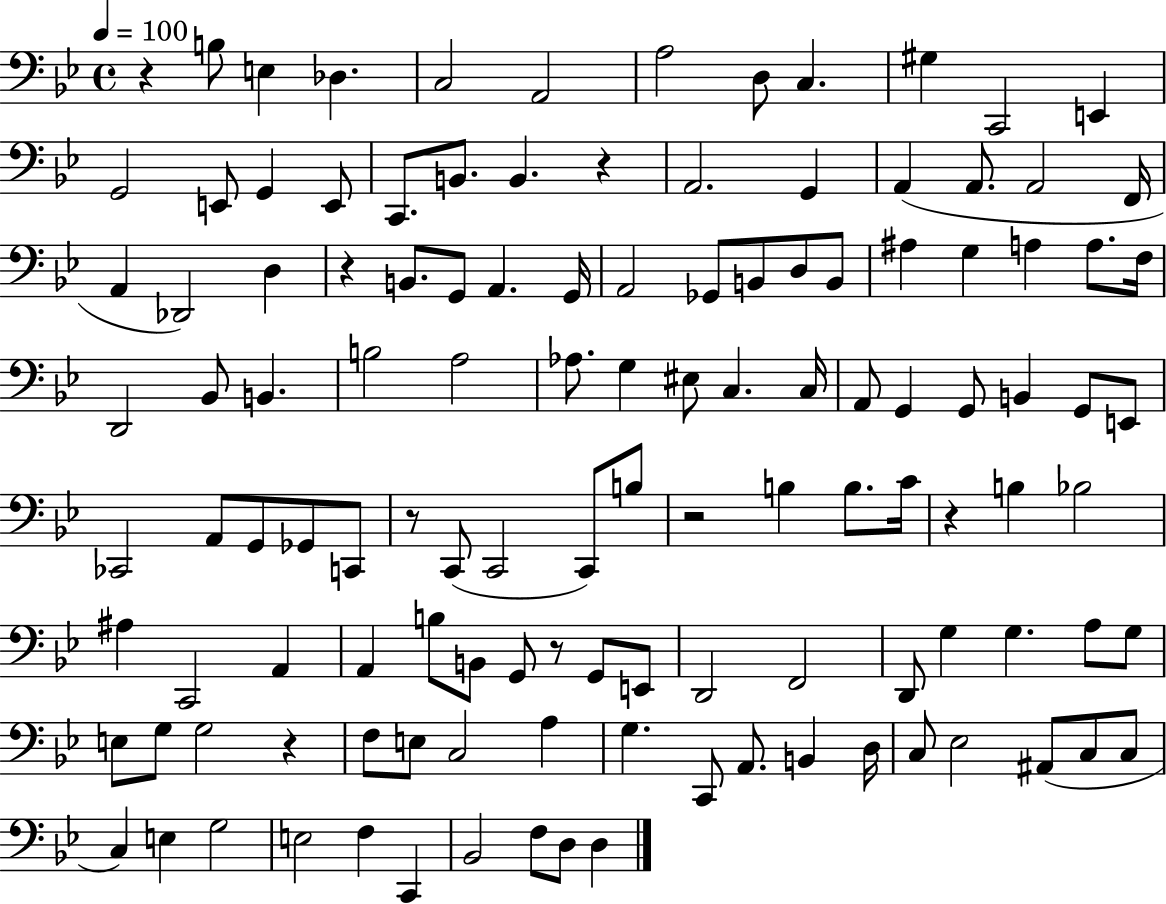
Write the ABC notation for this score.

X:1
T:
M:C
L:1/8
Q:1/4=100
K:Bb clef=bass
z2 =B, =E,2 _D,3 | C,4 A,,4 | A,4 D, C,3 | ^G,2 C,,4 =E,,2 |
G,,4 =E,, G,,2 =E,, | C,,3/2 =B,,3/2 =B,,3 z2 | A,,6 G,,2 | (A,,2 A,,3/2 A,,4 F,,/2 |
A,,2 _D,,4) =D,2 | z2 =B,,3/2 G,, A,,3 G,,/2 | A,,4 _G,, =B,, D, =B,, | ^A,2 G,2 =A,2 =A,3/2 F,/2 |
D,,4 B,, =B,,3 | =B,4 A,4 | _A,3/2 G,2 ^E, C,3 C,/2 | A,, G,,2 G,, =B,,2 G,, =E,, |
_C,,4 A,, G,, _G,, =C,, | z (C,, C,,4 C,,) =B, | z4 =B,2 =B,3/2 C/2 | z2 =B,2 _B,4 |
^A,2 C,,4 =A,,2 | A,,2 =B, =B,, G,, z G,, =E,, | D,,4 F,,4 | D,, G,2 G,3 A, G, |
=E, G, G,4 z2 | F, =E, C,4 A,2 | G,3 C,, A,,3/2 =B,,2 D,/2 | C, E,4 (^A,, C, C, |
C,2) =E,2 G,4 | =E,4 F,2 C,,2 | B,,4 F, D, D,2 |]